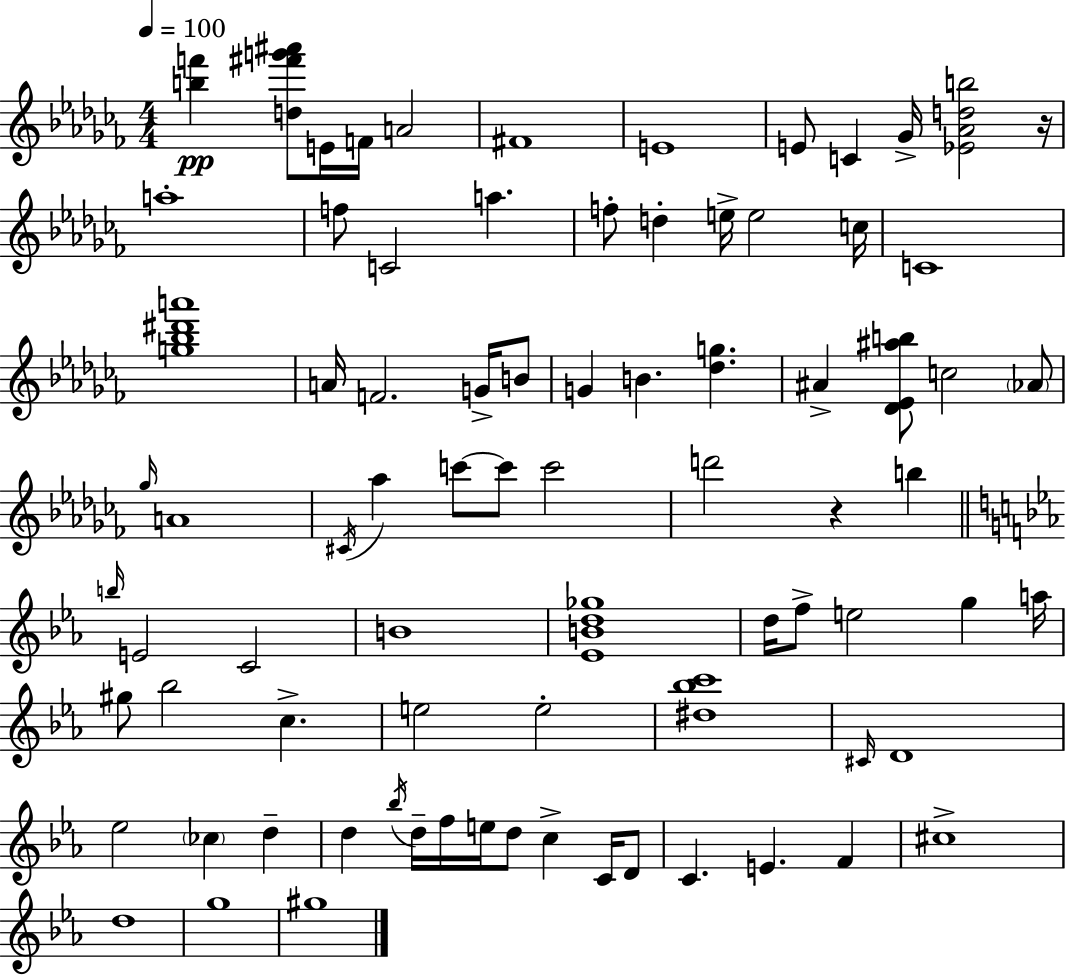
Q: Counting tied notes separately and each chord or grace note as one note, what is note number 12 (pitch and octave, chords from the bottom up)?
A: A5